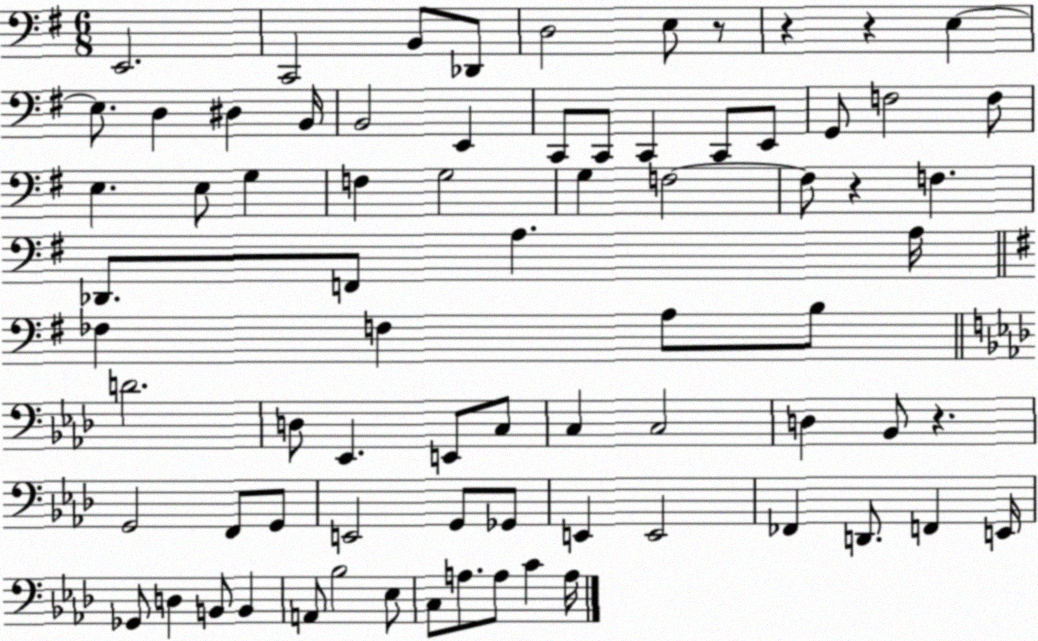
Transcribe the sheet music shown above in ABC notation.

X:1
T:
M:6/8
L:1/8
K:G clef=bass
E,,6 | C,,4 B,, _D,, | D,4 E, z | z2 z2 E,2- |
E,3/2 D,2 ^D,2 B,,/2 | B,,4 E,,2 | C,, C,, C,,2 C,, E,, | G,, =F,4 =F, |
E,3 E, G,2 | =F,2 G,4 | G,2 =F,4- | =F, z2 =F,3 |
_D,,3/2 =F,, A,3 A,/2 ||
K:Em clef=bass
_F,2 =F,2 A, B, ||
K:Fm clef=bass
=D6 | =D, E,,3 =E,, C, | C,2 C,4 | =D,2 B,, z3 |
G,,4 F,, G,, | =E,,4 G,, _G,, | =E,,2 =E,,4 | _F,,2 =D,,3/2 =F,,2 =E,,/2 |
_G,, =D,2 =B,, =B,,2 | =A,, B,4 E, | C, =A,3/2 =A, C2 =A,/2 |]